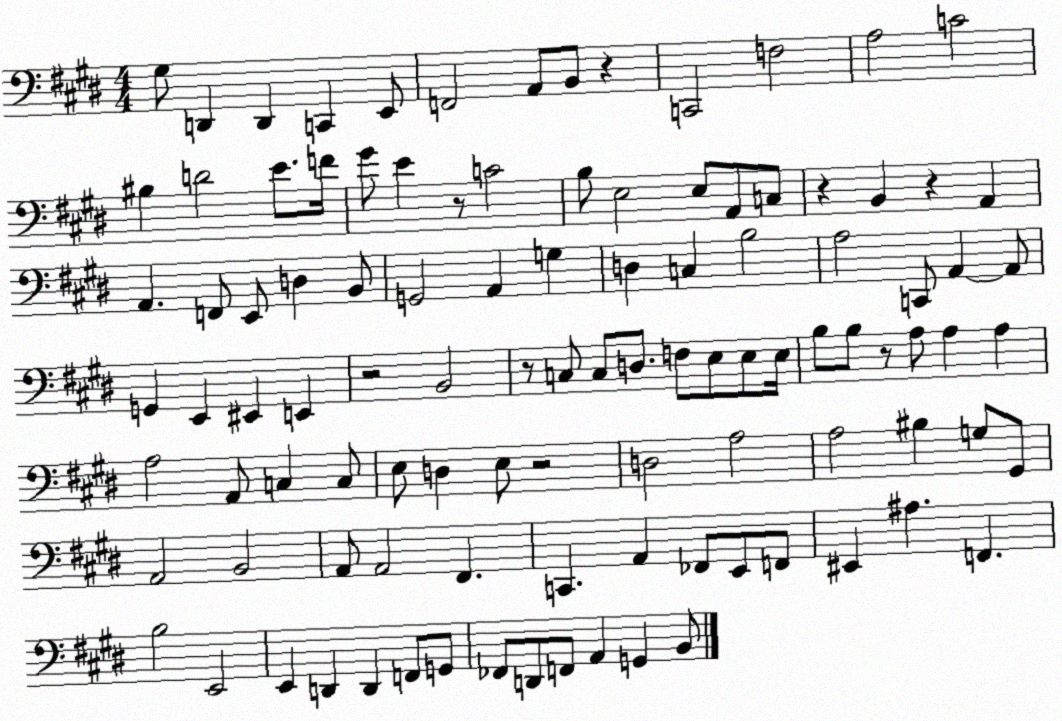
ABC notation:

X:1
T:
M:4/4
L:1/8
K:E clef=bass
G, =D,,2 =D,,2 =C,,2 E,, | =F,,4 A,, B,, z2 | =C,,4 =F,4 | A,4 =C4 |
^B,2 =D4 E3/2 =F/2 | G E2 z =C4 | B, E,4 E, A,, =C, | z2 B,,2 z2 A,,2 |
A,,3 =F,, E,, =D,2 B,, | =G,,4 A,,2 =G,2 | =D,2 =C,2 B,4 | A,4 =C,, A,,2- A,, |
=G,,2 E,,2 ^E,,2 =E,,2 | z4 B,,4 | z =C, =C, =D,3/2 =F, E, E, E,/2 | B, B, z A, A,2 A,2 |
A,4 A,, =C,2 =C, | E, =D,2 E, z4 | =D,4 A,4 | A,4 ^B,2 =G, ^G,, |
A,,4 B,,4 | A,, A,,4 F,,3 | =C,,3 A,,2 _F,, E,, =F,, | ^E,,2 ^A,3 =F,,3 |
B,4 E,,4 | E,,2 =D,,2 =D,,2 =F,, =G,, | _F,, =D,, =F,, A,,2 =G,,2 B,, |]